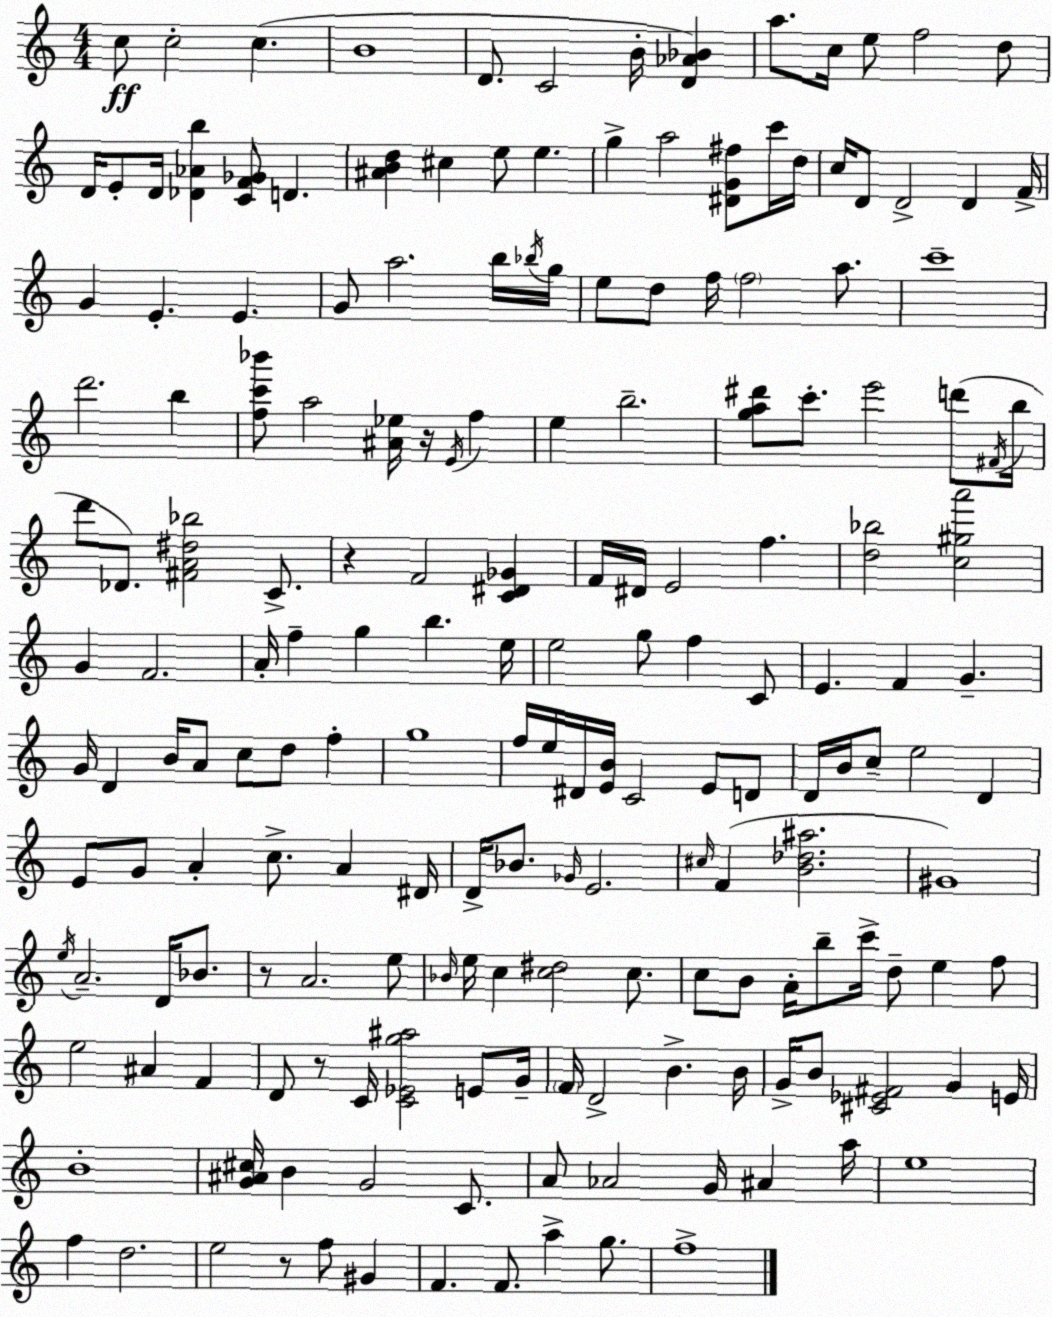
X:1
T:
M:4/4
L:1/8
K:Am
!ff!c .c4 (c3 | B8 | D3/2 C4 .B/2 [D_A_B]2) | a3/2 c/2 e f4 d |
D/2 .E D/2 [_D_Ab]2 [CF_G] =D3 | [^ABd]2 ^c2 e e3 | !accent!g2 a4 [^DG^f] c'/2 =d/2 | c/2 D !accent!D4 D2 !accent!F/2 |
G2 .E3 E3 | G a6 b/2 {/_b/2} g/2 | e d f/2 f4 a3/2 | !tenuto!c'8 |
d'6 b2 | [fc'_b'] a4 [^A_e]/2 z/2 {/=E/2} f2 | e2 !tenuto!b6 | [ga^d'] .c'3/2 e'4 (=d' {/^F/2} b/2 |
d' _D3/2) [^FA^d_b]4 !accent!C3/2 | z2 F4 [C^D_G]2 | F/2 ^D/2 E4 f3 | [d_b]4 [c^ga']4 |
G2 F6 | .A/2 !tenuto!f2 g2 b3 e/2 | e4 g f2 C | E3 F2 !tenuto!G3 |
G/2 D2 B/2 A c d .f2 | g8 | f/2 e/2 ^D/2 [EB]/2 C4 E =D | D/2 B/2 !tenuto!c e4 D2 |
E G .A2 !accent!c3/2 A2 ^D/2 | !accent!D/2 _B3/2 {_G/2} E6 | {^c/2} (F2 [B_d^a]6 | ^G8) |
{/e/2} !tenuto!A6 D/2 _B3/2 | z A6 e | {_B/2} e/2 c2 [c^d]4 c3/2 | c B .A/2 !tenuto!b !accent!c'/2 !tenuto!d e2 f |
e4 ^A2 F2 | D z C/2 [C_Eg^a]4 =E !tenuto!G/2 | F/2 !accent!D4 !accent!B3 B/2 | !accent!G/2 B [^C_E^F]4 G2 =E/2 |
.B8 | [G^A^c]/2 B2 G4 =C3/2 | A _A4 G/2 ^A2 =a/2 | e8 |
f2 d6 | e4 z f ^G2 | F3 F3/2 !accent!a2 g3/2 | !accent!f8 |]